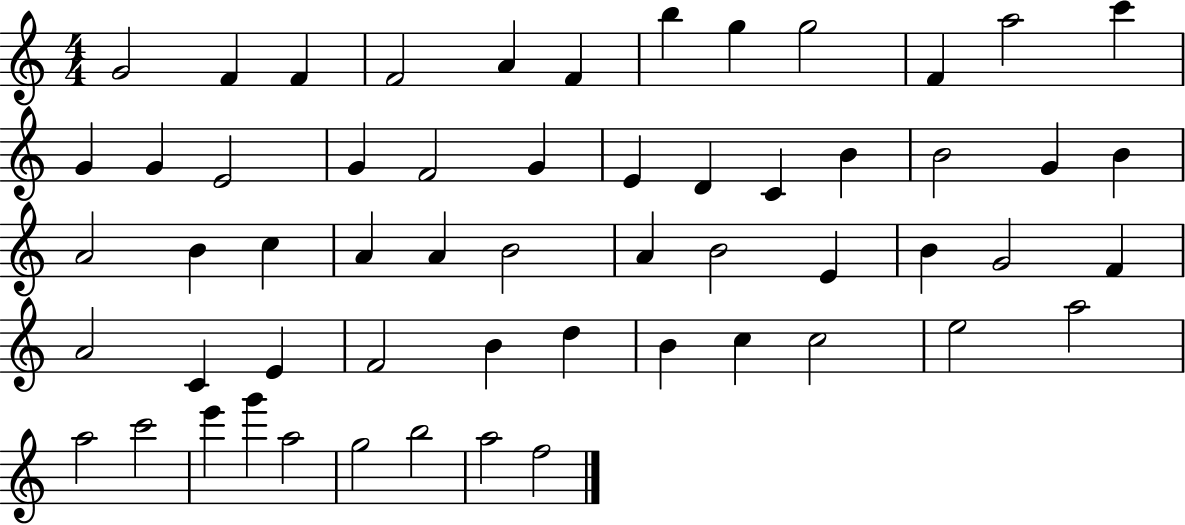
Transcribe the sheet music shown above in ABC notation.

X:1
T:
M:4/4
L:1/8
K:C
G4 F2 F2 | F4 A2 F2 | b2 g2 g4 | F2 a4 c'2 |
G2 G2 E4 | G2 F4 G2 | E2 D2 C2 B2 | B4 G2 B2 |
A4 B2 c2 | A2 A2 B4 | A2 B4 E2 | B2 G4 F2 |
A4 C2 E2 | F4 B2 d2 | B2 c2 c4 | e4 a4 |
a4 c'4 | e'2 g'2 a4 | g4 b4 | a4 f4 |]